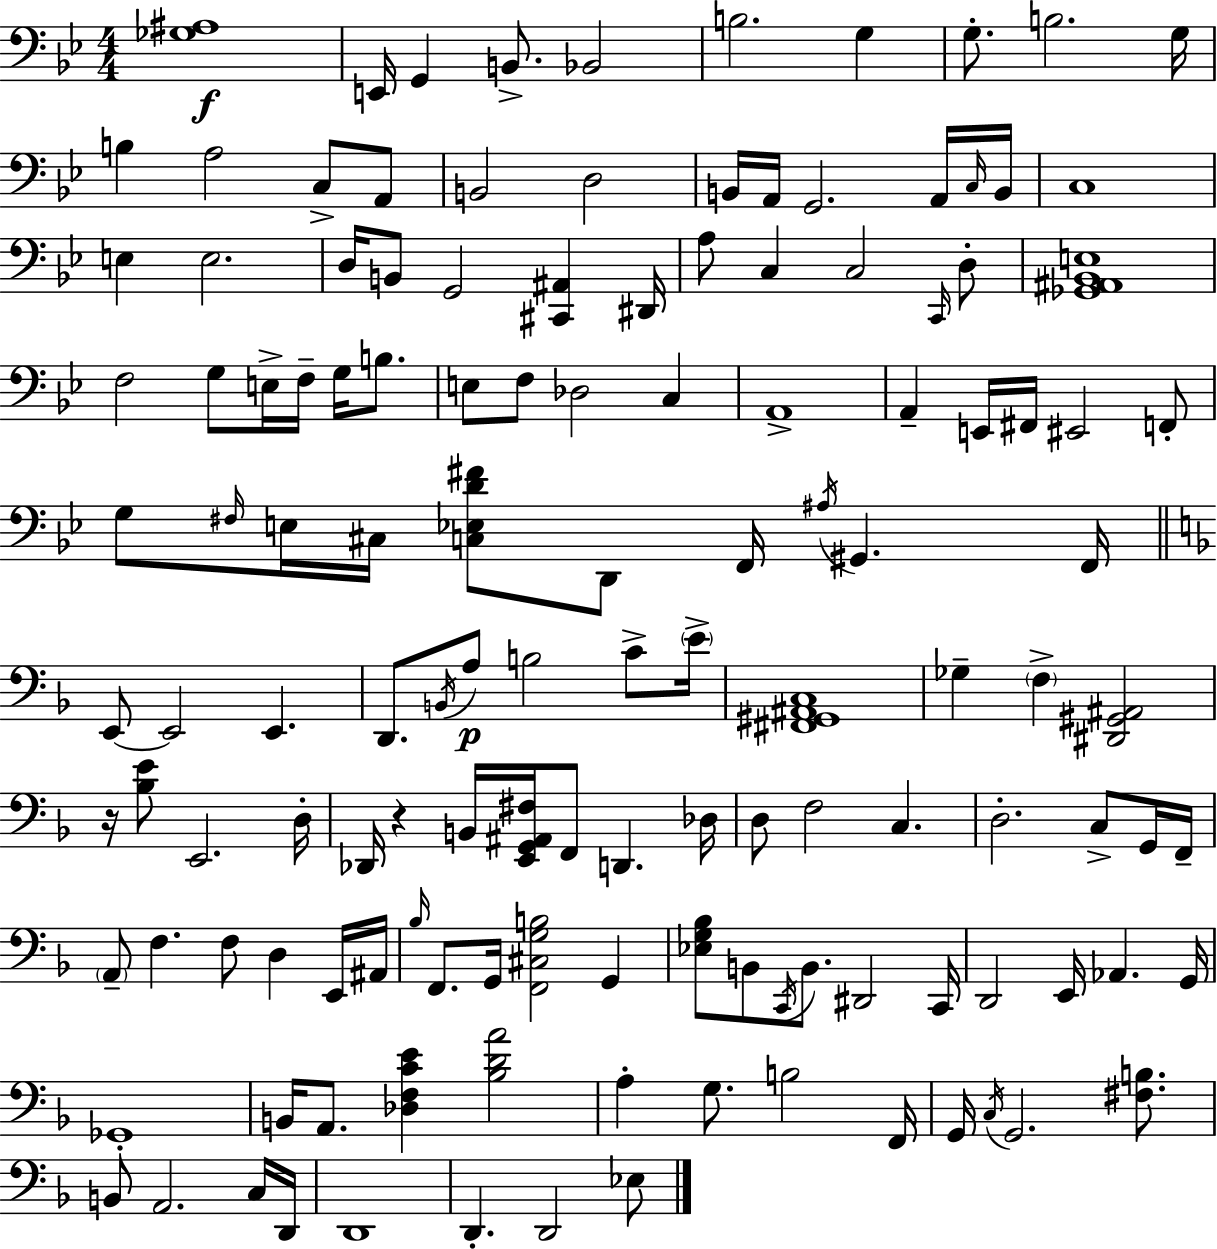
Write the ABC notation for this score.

X:1
T:
M:4/4
L:1/8
K:Bb clef=bass
!f![_G,^A,]8 | =E,,/2 G,,2 !accent!=B,,3/2 _B,,4 | =B,6 G,2 | .G,3/2 =B,6 G,/2 |
=B,2 A,4 !accent!C, A,, | =B,,4 D,4 | =B,,/2 A,,/2 G,,6 A,,/2 {C,/2} =B,,/2 | C,8 |
=E,2 =E,6 | D,/2 =B,, G,,4 [^C,,^A,,]2 ^D,,/2 | A, C,2 C,4 {C,,/2} .D, | [_G,,^A,,B,,=E,]8 |
F,4 G, !accent!=E,/2 !tenuto!F,/2 G,/2 =B,3/2 | =E, F, _D,4 C,2 | !accent!A,,8 | !tenuto!A,,2 =E,,/2 ^F,,/2 ^E,,4 .=F,, |
G, {^F,/2} =E,/2 ^C,/2 [=C,_E,D^F] D,, =F,,/2 {/^A,/2} ^G,,3 =F,,/2 ||
K:F clef=bass
E,,- E,,4 E,,3 | D,,3/2 {/=B,,/2} !p!A, =B,4 !accent!C !accent!E/2 | [^F,,^G,,^A,,C,]8 | !tenuto!_G,2 !accent!F,2 [^D,,^G,,^A,,]4 |
z/2 [B,E] E,,6 .D,/2 | _D,,/2 z2 =B,,/2 [E,,G,,^A,,^F,]/2 =F,, =D,,3 _D,/2 | D, F,4 C,3 | .D,6 !accent!C, G,,/2 !tenuto!F,,/2 |
!tenuto!A,, F,3 F, D,2 E,,/2 ^A,,/2 | {B,/2} F,,3/2 G,,/2 [F,,^C,G,=B,]4 G,,2 | [_E,G,B,] =B,, {/C,,/2} =B,,3/2 ^D,,4 C,,/2 | D,,4 E,,/2 _A,,3 G,,/2 |
._G,,8 | =B,,/2 A,,3/2 [_D,F,CE]2 [_B,=DA]4 | .A,2 G,3/2 =B,4 F,,/2 | G,,/2 {/C,/2} G,,6 [^F,=B,]3/2 |
=B,, A,,6 C,/2 D,,/2 | D,,8 | .D,,3 D,,4 _E, |]